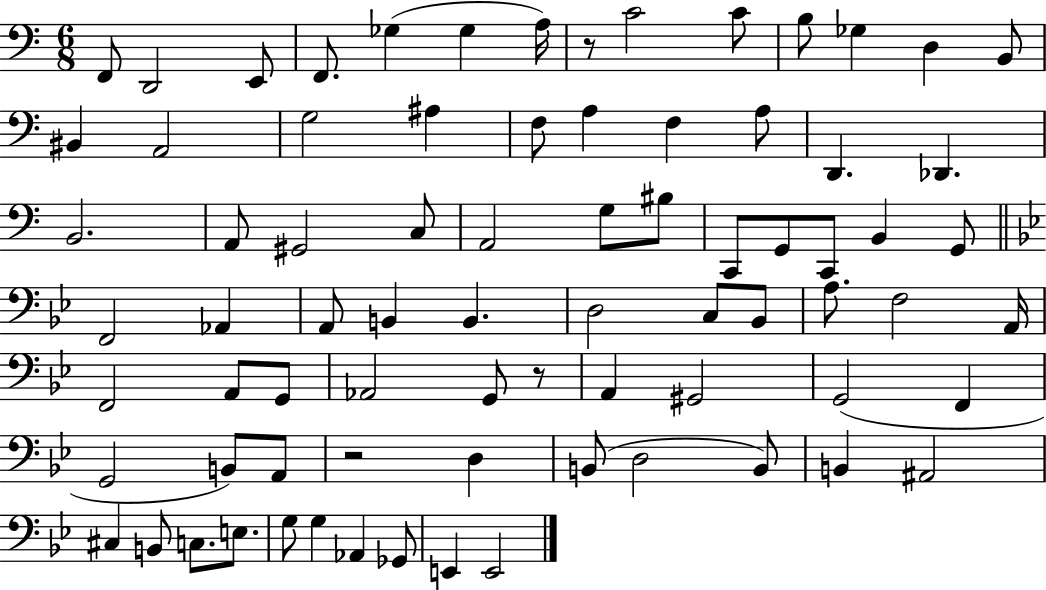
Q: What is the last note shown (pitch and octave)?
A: E2